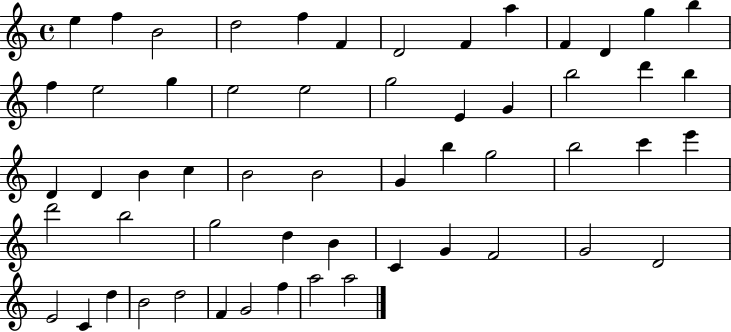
E5/q F5/q B4/h D5/h F5/q F4/q D4/h F4/q A5/q F4/q D4/q G5/q B5/q F5/q E5/h G5/q E5/h E5/h G5/h E4/q G4/q B5/h D6/q B5/q D4/q D4/q B4/q C5/q B4/h B4/h G4/q B5/q G5/h B5/h C6/q E6/q D6/h B5/h G5/h D5/q B4/q C4/q G4/q F4/h G4/h D4/h E4/h C4/q D5/q B4/h D5/h F4/q G4/h F5/q A5/h A5/h